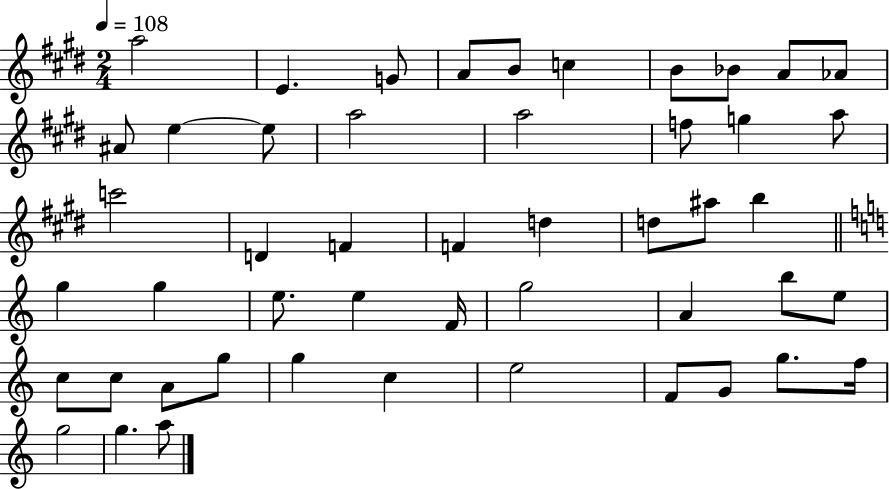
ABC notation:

X:1
T:
M:2/4
L:1/8
Q:1/4=108
K:E
a4 | E3 =G | A B =c2 | B _B A _A |
^A e2- e | a4 | a4 | =f =g2 a |
=c'4 | =D2 =F2 | =F2 =d2 | =d ^a b2 ||
K:Am
g2 g2 | e3/2 e2 F/2 | g4 | A2 b e |
c c A g | g2 c2 | e4 | F G g3/2 f/2 |
g4 | g3 a |]